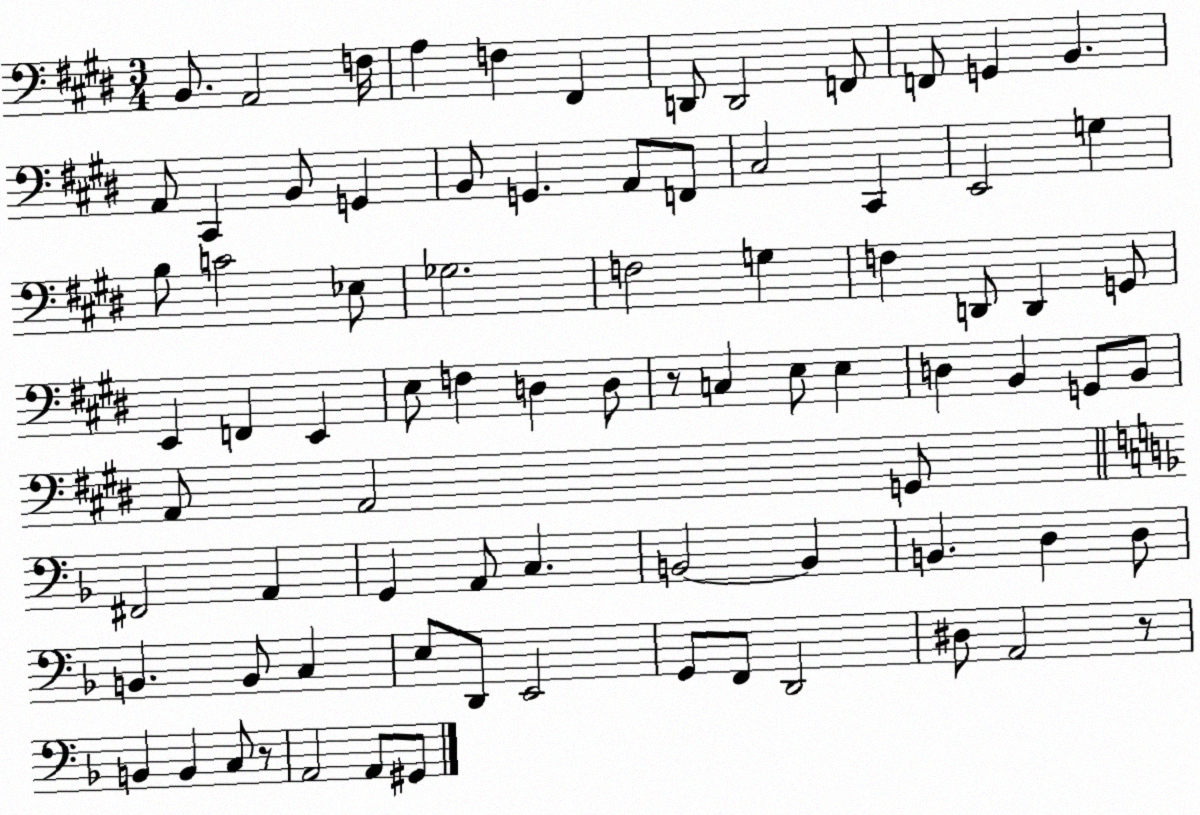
X:1
T:
M:3/4
L:1/8
K:E clef=bass
B,,3/2 A,,4 =F,/2 | A,2 =F,2 ^F,,2 | =D,, =D,,4 =F,, | =F,, =G,,2 B,,3 |
A,, C,,2 B,, =G,,2 | B,, =G,,3 A,, =F,, | C,4 C,,2 | E,,4 =G,2 |
B, =C4 _E, | _G,6 | =F,4 =G,2 | =F,2 =D,, =D,,2 =G,, |
E,,2 =F,,2 E,,2 | E, =F,2 =D,2 =D, | z =C,2 E, E,2 | =D,2 B,,2 =G,, B,, |
A,, A,,4 =G,, ||
K:Dm clef=bass
^F,,4 A,,2 | G,,2 A,, C,3 | =B,,4- =B,,2 | =B,,3 D,2 D, |
=B,,3 =B,, C,2 | E, D,, E,,4 | G,, F,, D,,4 | ^D, A,,4 z |
=B,,2 =B,,2 C, z | A,,4 A,, ^G,, |]